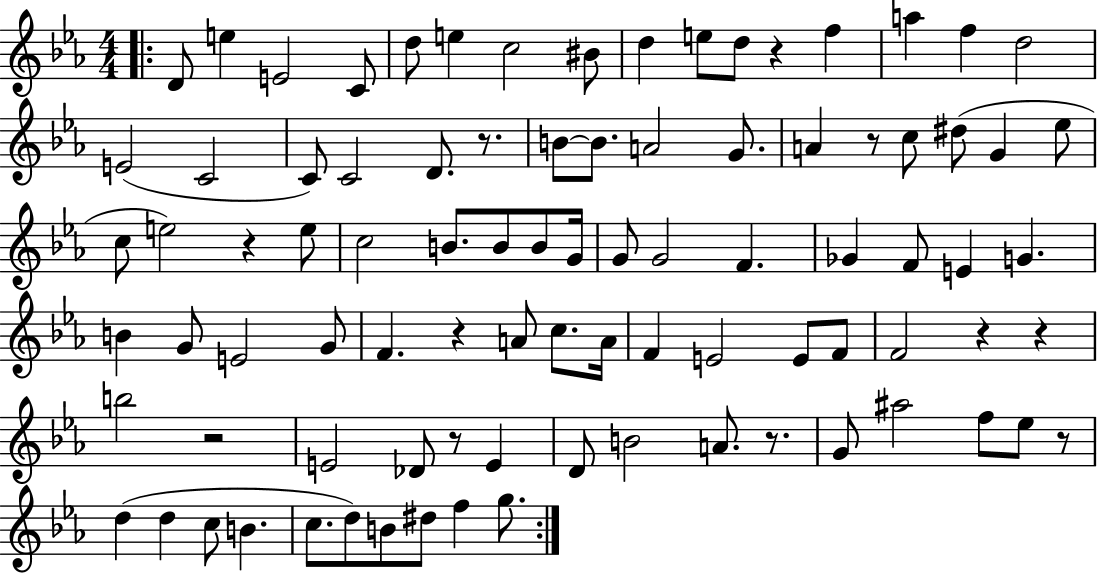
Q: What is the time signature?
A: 4/4